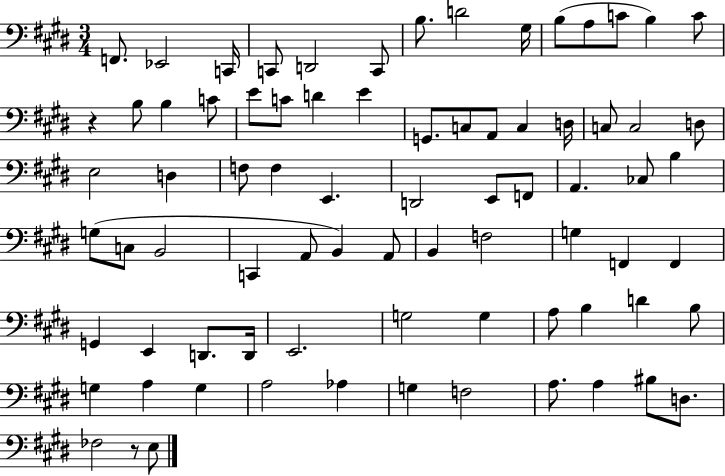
X:1
T:
M:3/4
L:1/8
K:E clef=bass
=F,,3/2 _E,,4 =C,,/2 | =C,, =D,,4 =C,, | B,3/2 =D4 G,/2 | (B, A, =C B,2) =C |
z2 B, B,2 =C | E =C =D2 E2 | =G,,3/2 =C, A,, =C,2 =D,/2 | =C, =C,4 =D, |
E,4 =D,2 | =F, =F,2 E,,3 | =D,,4 E,, =F,, | A,,3 _C, B,2 |
(=G, =C, B,,4 | =C,,2 A,, B,,2) A,, | B,,2 =F,4 | =G,2 =F,,2 =F,,2 |
=G,,2 E,,2 =D,,3/2 =D,,/2 | E,,6 | =G,4 =G,2 | A, B,2 =D2 B, |
=G,2 A,2 =G,2 | A,4 _A,2 | =G,2 =F,4 | A,3/2 A,2 ^B, =D,3/2 |
_F,4 z E, |]